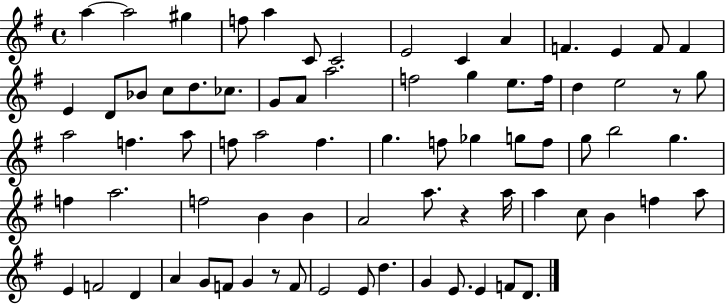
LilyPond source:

{
  \clef treble
  \time 4/4
  \defaultTimeSignature
  \key g \major
  a''4~ a''2 gis''4 | f''8 a''4 c'8 c'2 | e'2 c'4 a'4 | f'4. e'4 f'8 f'4 | \break e'4 d'8 bes'8 c''8 d''8. ces''8. | g'8 a'8 a''2. | f''2 g''4 e''8. f''16 | d''4 e''2 r8 g''8 | \break a''2 f''4. a''8 | f''8 a''2 f''4. | g''4. f''8 ges''4 g''8 f''8 | g''8 b''2 g''4. | \break f''4 a''2. | f''2 b'4 b'4 | a'2 a''8. r4 a''16 | a''4 c''8 b'4 f''4 a''8 | \break e'4 f'2 d'4 | a'4 g'8 f'8 g'4 r8 f'8 | e'2 e'8 d''4. | g'4 e'8. e'4 f'8 d'8. | \break \bar "|."
}